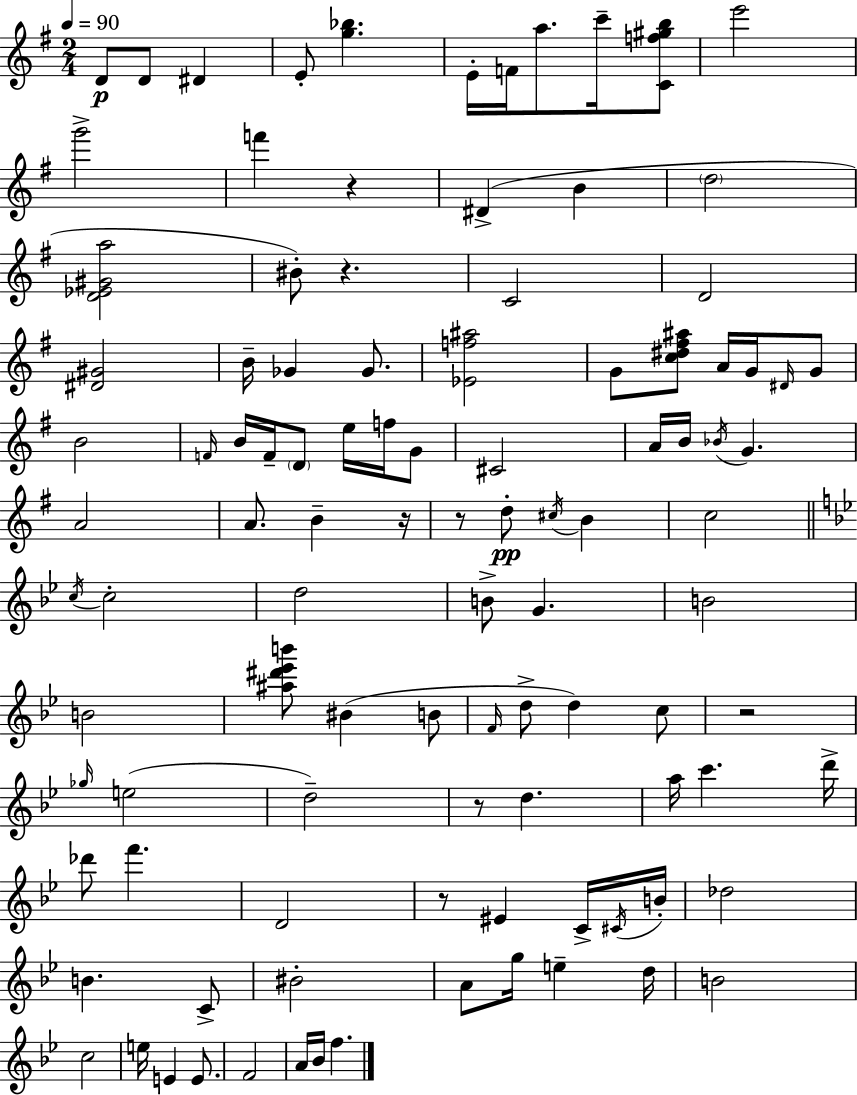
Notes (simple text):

D4/e D4/e D#4/q E4/e [G5,Bb5]/q. E4/s F4/s A5/e. C6/s [C4,F5,G#5,B5]/e E6/h G6/h F6/q R/q D#4/q B4/q D5/h [D4,Eb4,G#4,A5]/h B#4/e R/q. C4/h D4/h [D#4,G#4]/h B4/s Gb4/q Gb4/e. [Eb4,F5,A#5]/h G4/e [C5,D#5,F#5,A#5]/e A4/s G4/s {D#4/s} G4/e B4/h {F4/s} B4/s F4/s D4/e E5/s F5/s G4/e C#4/h A4/s B4/s {Bb4/s} G4/q. A4/h A4/e. B4/q R/s R/e D5/e {C#5/s} B4/q C5/h {C5/s} C5/h D5/h B4/e G4/q. B4/h B4/h [A#5,D#6,Eb6,B6]/e B#4/q B4/e {F4/s} D5/e D5/q C5/e R/h {Gb5/s} E5/h D5/h R/e D5/q. A5/s C6/q. D6/s Db6/e F6/q. D4/h R/e E#4/q C4/s {C#4/s} B4/s Db5/h B4/q. C4/e B#4/h A4/e G5/s E5/q D5/s B4/h C5/h E5/s E4/q E4/e. F4/h A4/s Bb4/s F5/q.